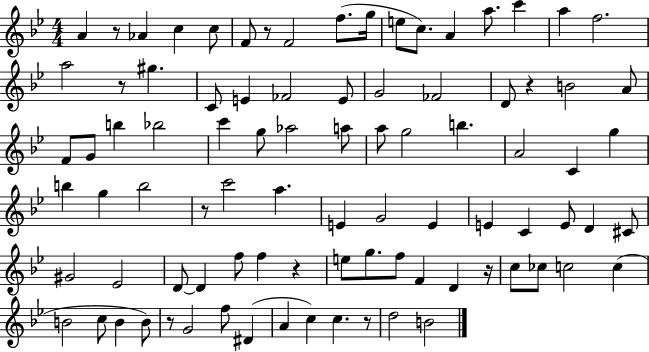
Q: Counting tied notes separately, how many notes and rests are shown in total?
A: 89